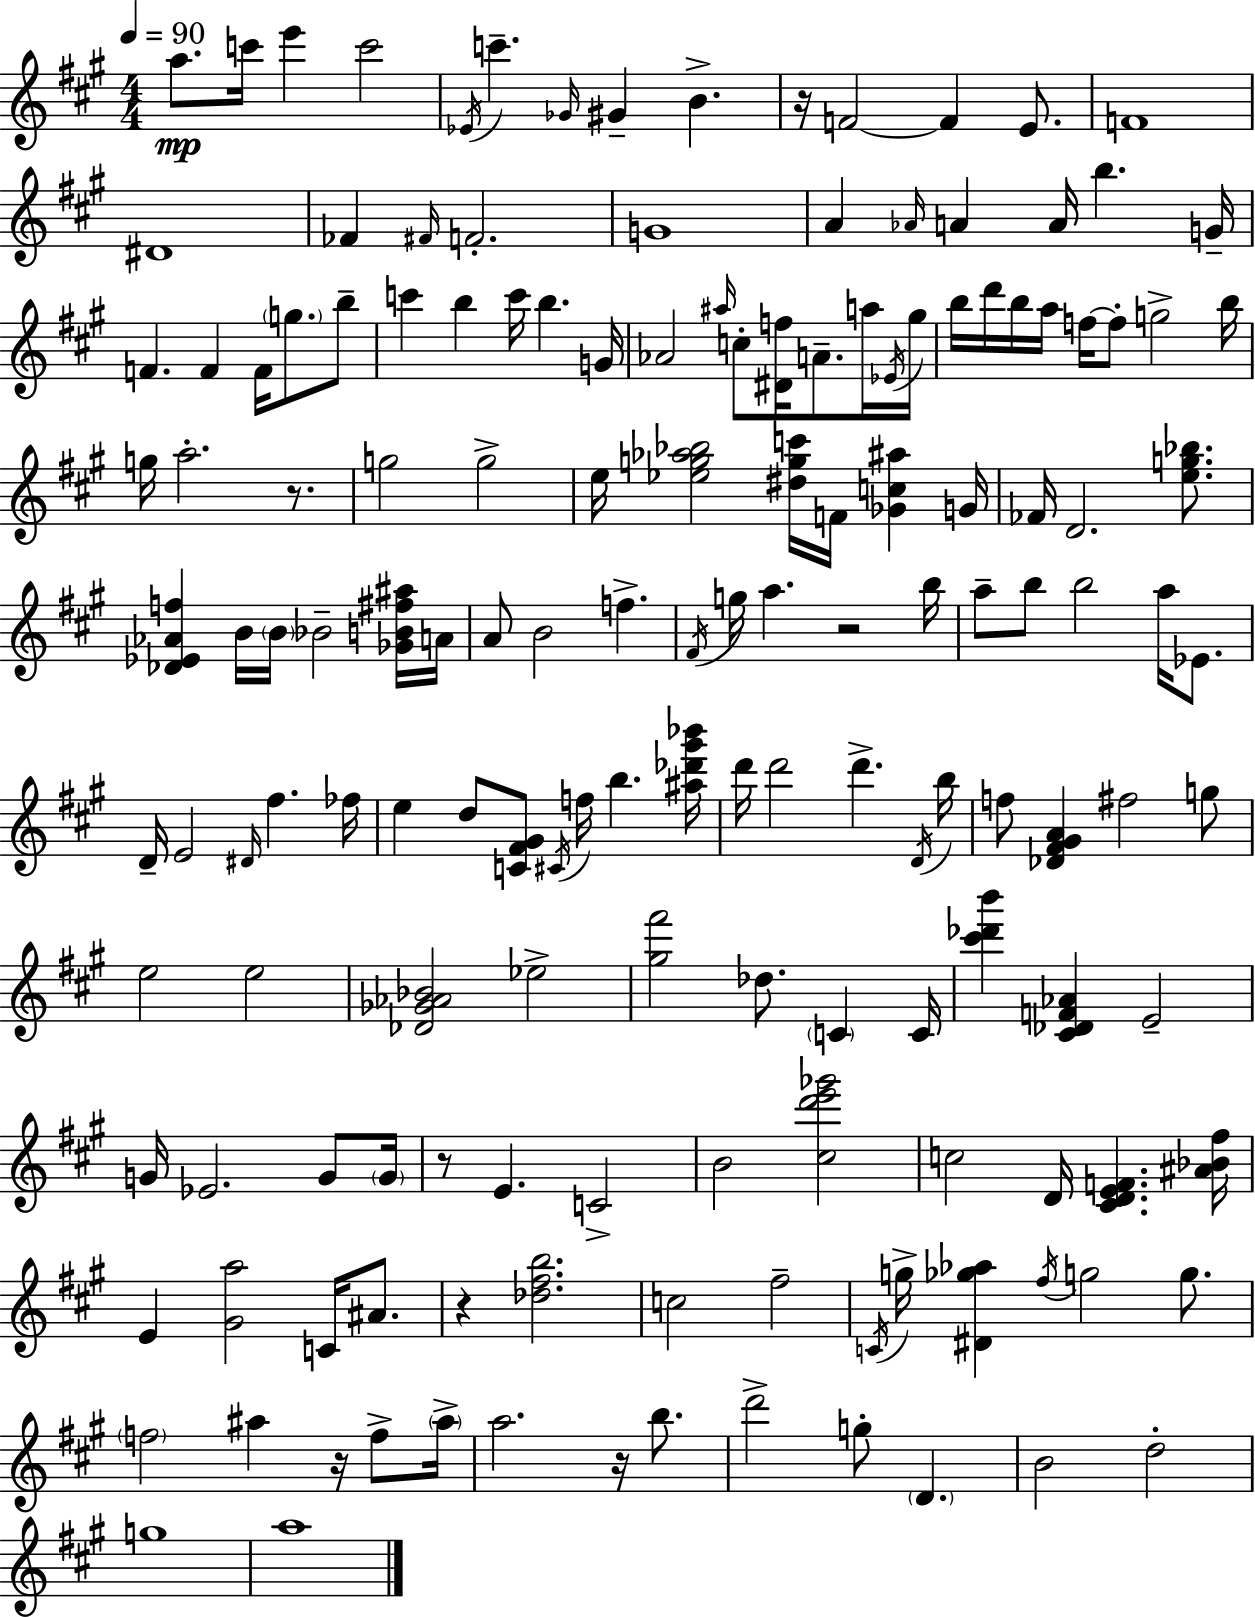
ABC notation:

X:1
T:
M:4/4
L:1/8
Q:1/4=90
K:A
!mp!a3/2 =c'/2 e'2 =c'4 | {/_E/2} !tenuto!=c'3 {_G/2} !tenuto!^G2 !accent!B3 | z/2 =F4- =F2 E3/2 | =F8 |
^D8 | _F2 {^F/2} .=F6 | =G8 | A2 {_A/2} =A2 =A/2 b3 !tenuto!=G/2 |
=F3 =F2 =F/2 =g3/2 !tenuto!b | =c'2 b2 =c'/2 b3 =G/2 | _A4 {^a/2} .=c [^D=f]/2 !tenuto!=A3/2 =a/2 {/_E/2} g/2 | b/2 d'/2 b/2 a/2 =f/2- .=f !accent!=g4 b/2 |
=g/2 .a6 z3/2 | =g4 !accent!=g4 | e/2 [_e=g_a_b]4 [^d=g=c']/2 =F/2 [_G=c^a]2 =G/2 | _F/2 D6 [e=g_b]3/2 |
[_D_E_A=f]2 B/2 B/2 !tenuto!_B4 [_G=B^f^a]/2 =A/2 | A B4 !accent!=f3 | {/F/2} =g/2 a3 z4 b/2 | !tenuto!a b b4 a/2 _E3/2 |
!tenuto!D/2 E4 {^D/2} f3 _f/2 | e2 d [=CFG] {/^C/2} =f/2 b3 [^a_d'g'_b']/2 | d'/2 d'4 !accent!d'3 {/D/2} b/2 | =f [_D^FGA]2 ^f4 =g |
e4 e4 | [_D_G_A_B]4 !accent!_e4 | [gf']4 _d3/2 =C2 =C/2 | [c'_d'b']2 [C_D=F_A]2 !tenuto!E4 |
=G/2 _E6 =G =G/2 | z E3 !accent!=C4 | B4 [cd'e'_g']4 | =c4 D/2 [^CDE=F]3 [^A_B^f]/2 |
E2 [Ga]4 =C/2 ^A3/2 | z2 [_dfb]6 | =c4 !tenuto!f4 | {/=C/2} !accent!=g/2 [^D_g_a]2 {/f/2} =g4 =g3/2 |
=f4 ^a2 z/2 !accent!=f !accent!^a/2 | a6 z/2 b3/2 | !accent!d'4 .=g D3 | B4 .d4 |
=g8 | a8 |]